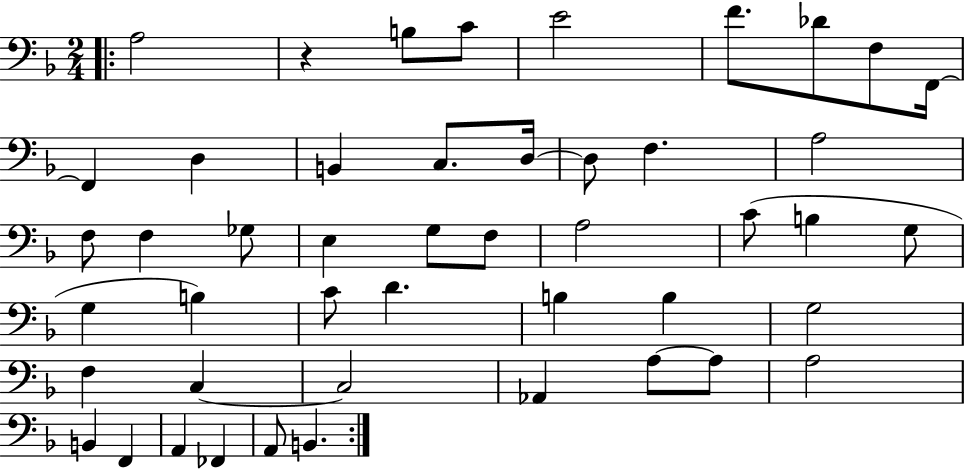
{
  \clef bass
  \numericTimeSignature
  \time 2/4
  \key f \major
  \repeat volta 2 { \bar ".|:" a2 | r4 b8 c'8 | e'2 | f'8. des'8 f8 f,16~ | \break f,4 d4 | b,4 c8. d16~ | d8 f4. | a2 | \break f8 f4 ges8 | e4 g8 f8 | a2 | c'8( b4 g8 | \break g4 b4) | c'8 d'4. | b4 b4 | g2 | \break f4 c4~ | c2 | aes,4 a8~ a8 | a2 | \break b,4 f,4 | a,4 fes,4 | a,8 b,4. | }
}